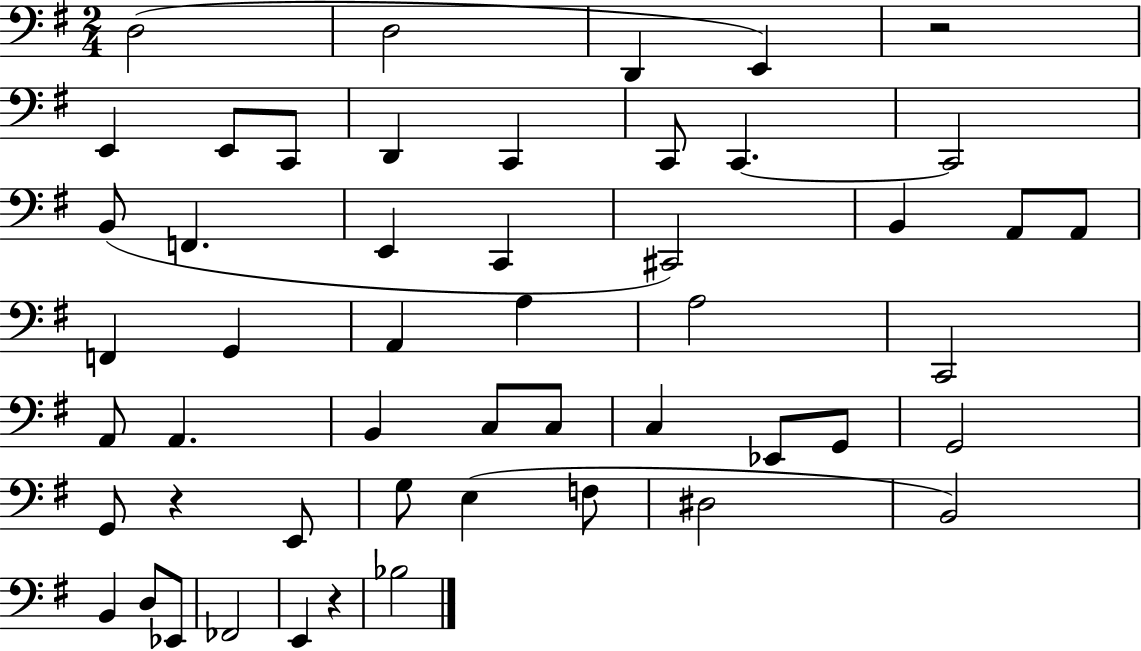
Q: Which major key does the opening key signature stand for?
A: G major